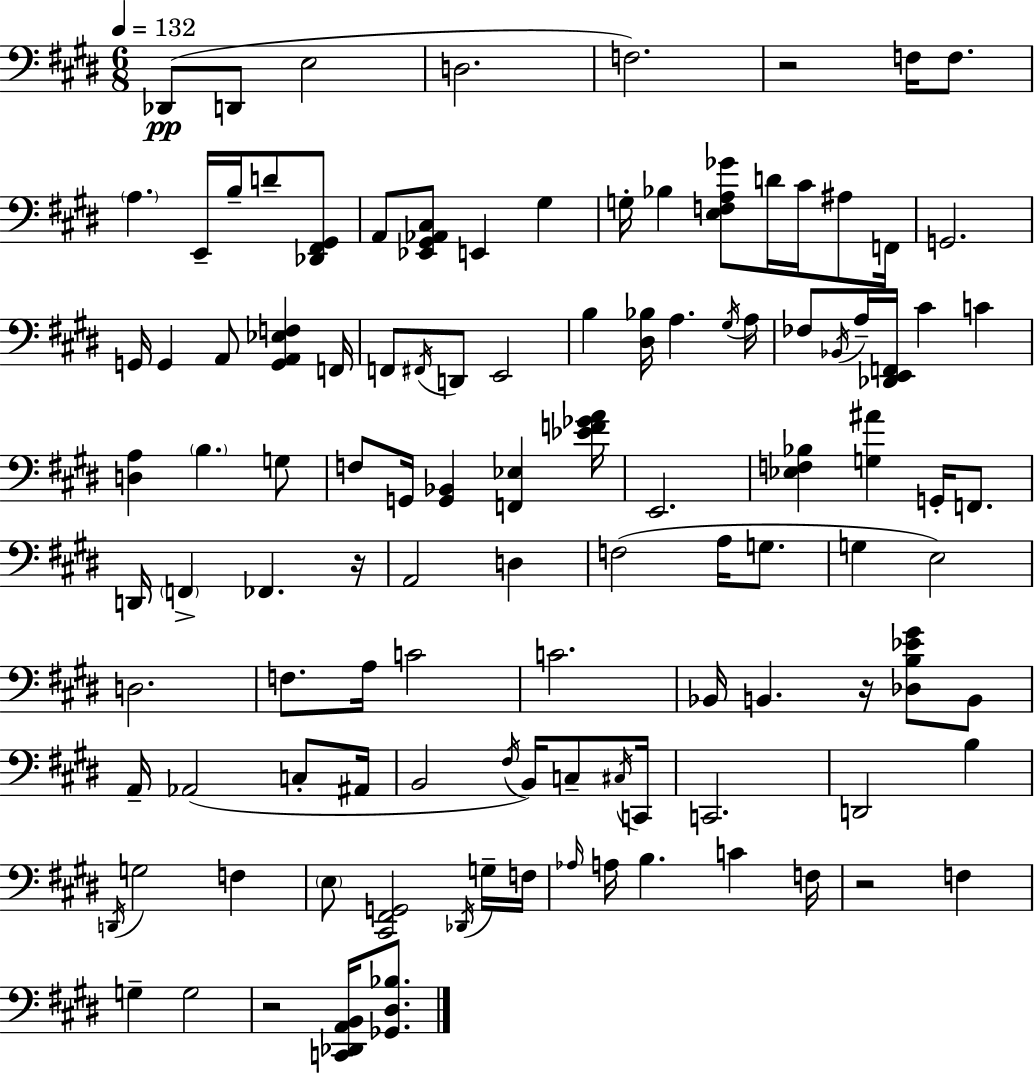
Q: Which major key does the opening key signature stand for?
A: E major